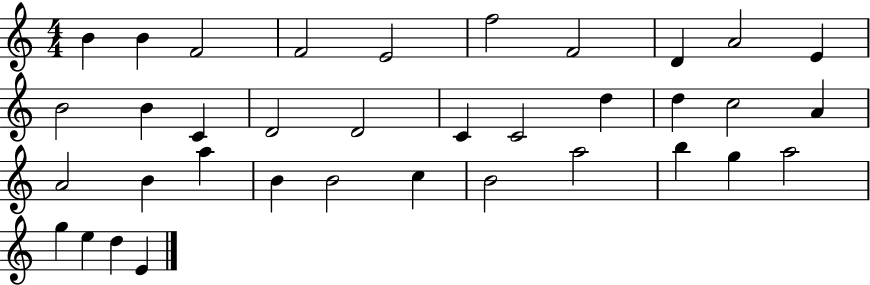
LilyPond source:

{
  \clef treble
  \numericTimeSignature
  \time 4/4
  \key c \major
  b'4 b'4 f'2 | f'2 e'2 | f''2 f'2 | d'4 a'2 e'4 | \break b'2 b'4 c'4 | d'2 d'2 | c'4 c'2 d''4 | d''4 c''2 a'4 | \break a'2 b'4 a''4 | b'4 b'2 c''4 | b'2 a''2 | b''4 g''4 a''2 | \break g''4 e''4 d''4 e'4 | \bar "|."
}